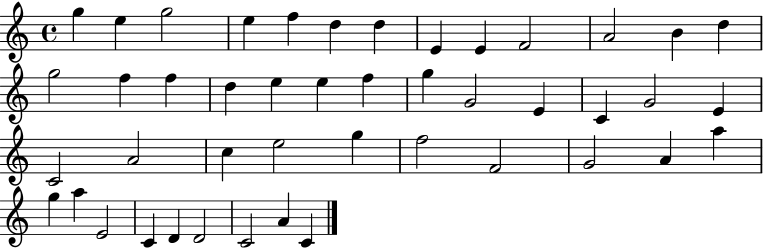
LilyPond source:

{
  \clef treble
  \time 4/4
  \defaultTimeSignature
  \key c \major
  g''4 e''4 g''2 | e''4 f''4 d''4 d''4 | e'4 e'4 f'2 | a'2 b'4 d''4 | \break g''2 f''4 f''4 | d''4 e''4 e''4 f''4 | g''4 g'2 e'4 | c'4 g'2 e'4 | \break c'2 a'2 | c''4 e''2 g''4 | f''2 f'2 | g'2 a'4 a''4 | \break g''4 a''4 e'2 | c'4 d'4 d'2 | c'2 a'4 c'4 | \bar "|."
}